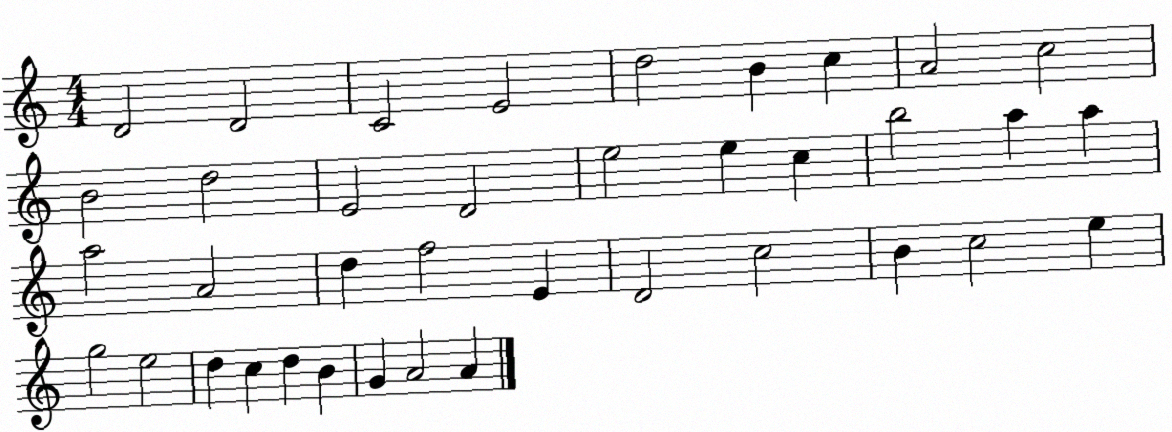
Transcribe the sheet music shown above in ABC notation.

X:1
T:
M:4/4
L:1/8
K:C
D4 D4 | C4 E4 | d4 B2 c2 | A4 c4 |
B4 d4 | E4 D4 | e4 e2 c2 | b4 a2 a2 |
a4 A4 | d2 f4 E2 | D4 c4 | B2 c4 e2 |
g4 e4 | d2 c2 d2 B2 | G2 A4 A2 |]